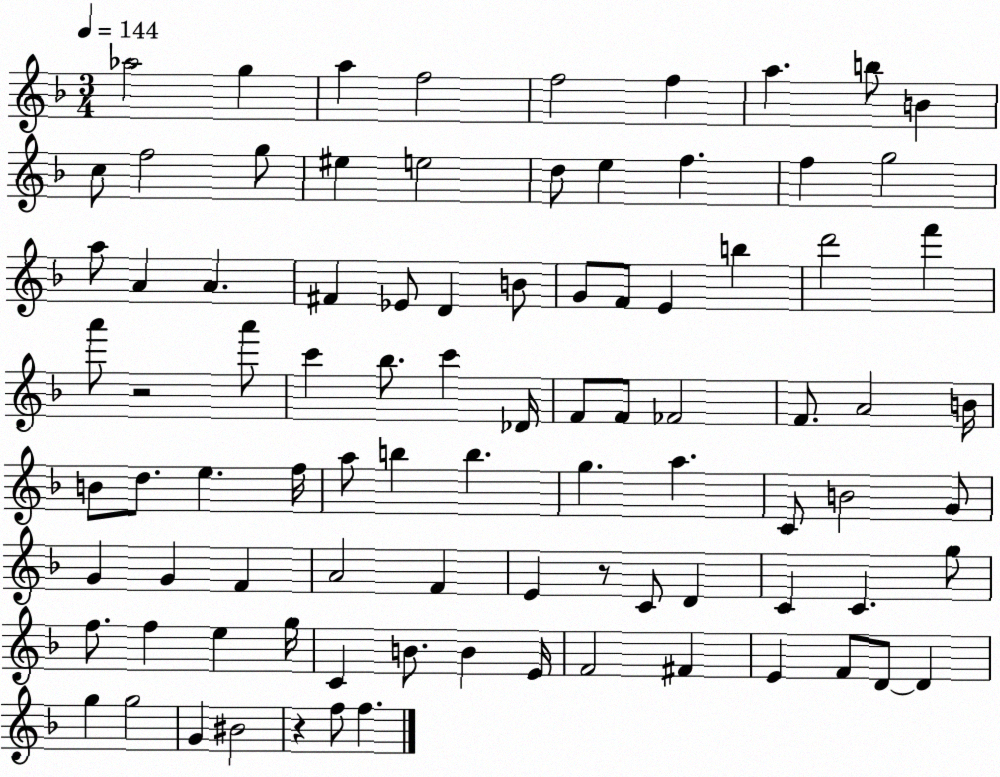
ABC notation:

X:1
T:
M:3/4
L:1/8
Q:1/4=144
K:F
_a4 g2 | a2 f4 | f4 f2 | a3 =b =B2 |
c f4 g | ^e2 =e4 | d e2 f3 | f2 g4 |
a A2 A3 | ^F2 _E D2 =B | G F E2 =b2 | d'4 f'2 |
a' z4 a' | c'2 b3/2 c'2 _D/2 | F F _F4 | F3/2 A4 =B/2 |
=B d3/2 e3 f/2 | a =b2 =b3 | g3 a3 | C =B4 G |
G2 G2 F2 | A4 F2 | E2 z C D2 | C2 C3 g |
f3/2 f2 e2 g/2 | C2 =B3/2 =B2 E/2 | F4 ^F2 | E2 F D- D2 |
g2 g4 | G2 ^B4 | z2 f f3 |]